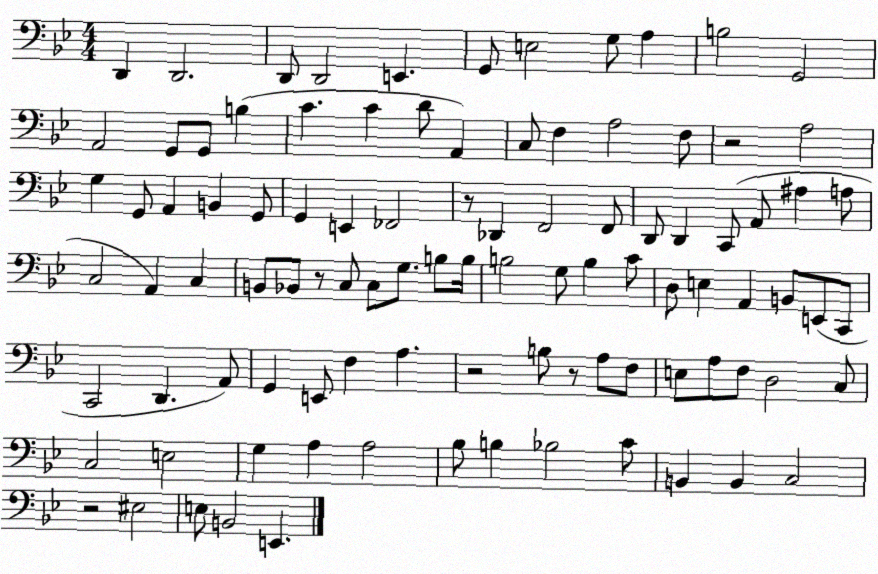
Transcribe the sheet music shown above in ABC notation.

X:1
T:
M:4/4
L:1/8
K:Bb clef=bass
D,,2 D,,6 | D,, D,,4 =E,,3 | G,, =E,4 G, A,2 | =B,4 G,,4 |
A,,4 G,, G,, (=B,2 | C3 C2 D A,,2) | C, F,2 A,4 F, | z4 A,4 |
G,2 G,, A,,2 =B,,2 G,, | G,,2 =E,,2 _F,,4 | z _D,,2 F,,4 F,, | D,, D,,2 (C,, A,, ^A,2 =A, |
C,4 A,,2) C,2 | =B,, _B,, z C, C, G,3/2 =B, =B,/2 | =B,4 G, =B,2 C | D, =E,2 A,,2 =B,, (=E,, C,, |
C,,4 D,,3 A,,) | G,,2 =E,, F,2 A,3 | z4 =B, z A, F, | =E, A, F, D,4 C, |
C,4 =E,4 | G,2 A,2 A,4 | B, =B,2 _B,4 C | =B,,2 =B,,2 C,4 |
z4 ^E,4 | =E, =B,,4 =E,,3 |]